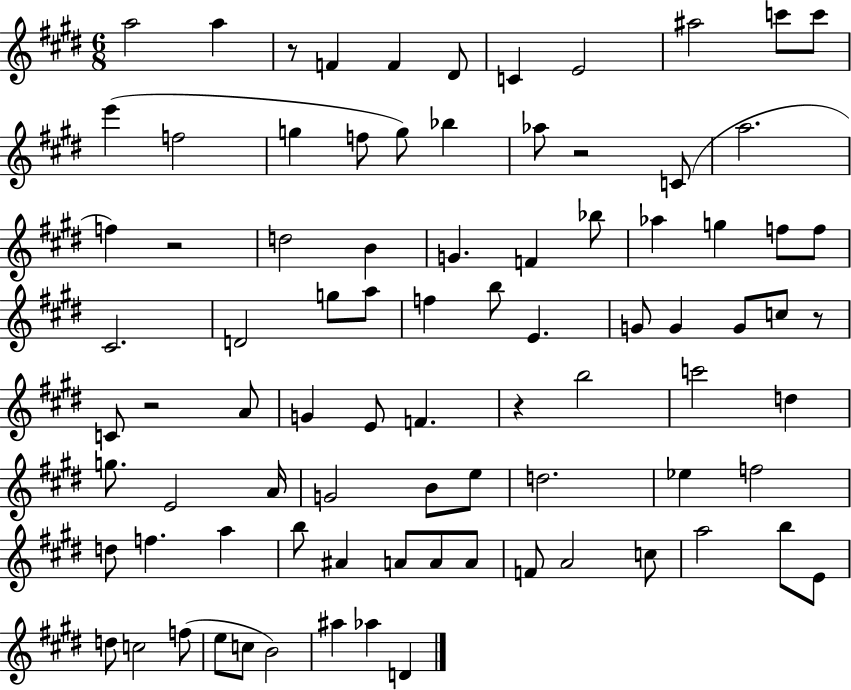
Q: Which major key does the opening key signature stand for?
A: E major